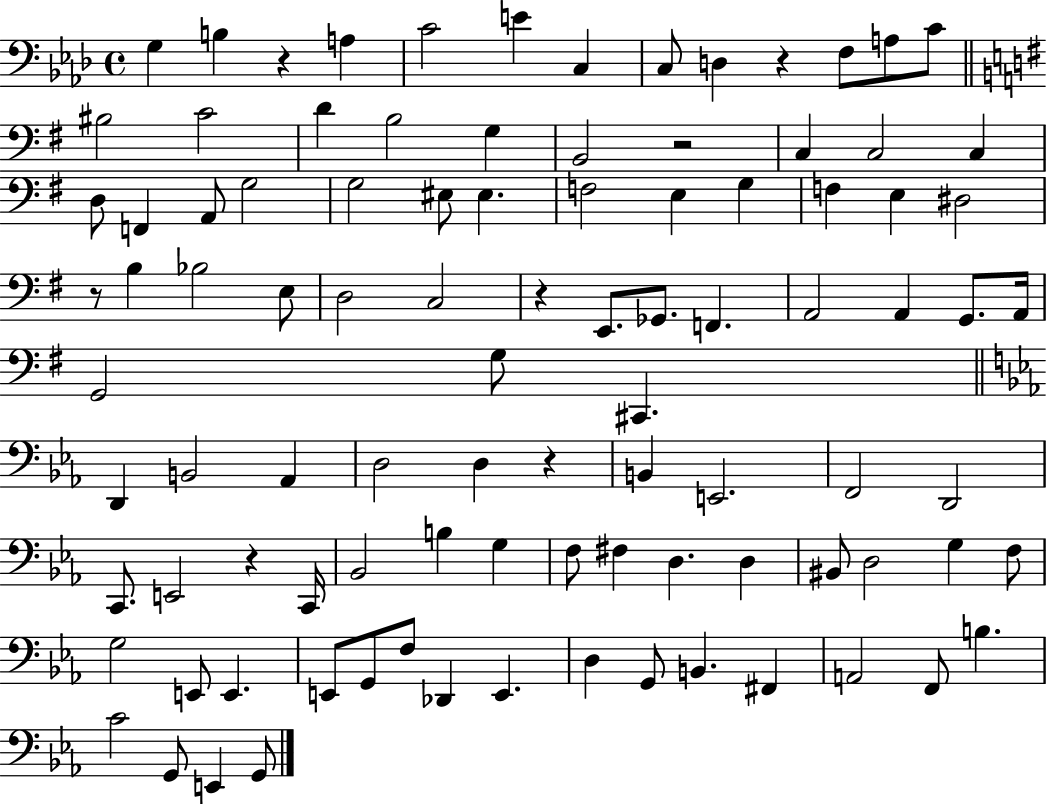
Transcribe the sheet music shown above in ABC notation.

X:1
T:
M:C
L:1/8
K:Ab clef=bass
G,2 =B,2 z2 =A,2 | C4 =E2 C,2 | C, =D,2 z2 F, =A, C ||
K:G clef=bass
^B,4 C4 | D2 B,4 G,2 | B,,4 z4 | C,2 C,4 C,2 |
D, =F,,2 A,, G,4 | G,4 ^E, ^E,3 | =F,4 E,2 G,2 | =F,2 E,2 ^D,4 |
z B,2 _B,4 E, | D,4 C,4 | z2 E,,3/2 _G,,3/2 =F,,3 | A,,4 A,,2 G,,3/2 A,,/2 |
G,,4 G, ^C,,3 ||
K:Eb clef=bass
D,,2 =B,,4 A,,2 | D,4 D,2 z2 | =B,,2 =E,,6 | F,,4 D,,4 |
C,,3/2 =E,,4 z2 C,,/2 | B,,4 =B,2 G,2 | F, ^F,2 D,3 D,2 | ^B,, D,4 G,2 F, |
G,4 =E,, =E,,3 | =E,, G,, F, _D,,2 =E,,3 | D,2 G,, =B,,3 ^F,,2 | =A,,4 F,, =B,3 |
C4 G,, =E,,2 G,, |]